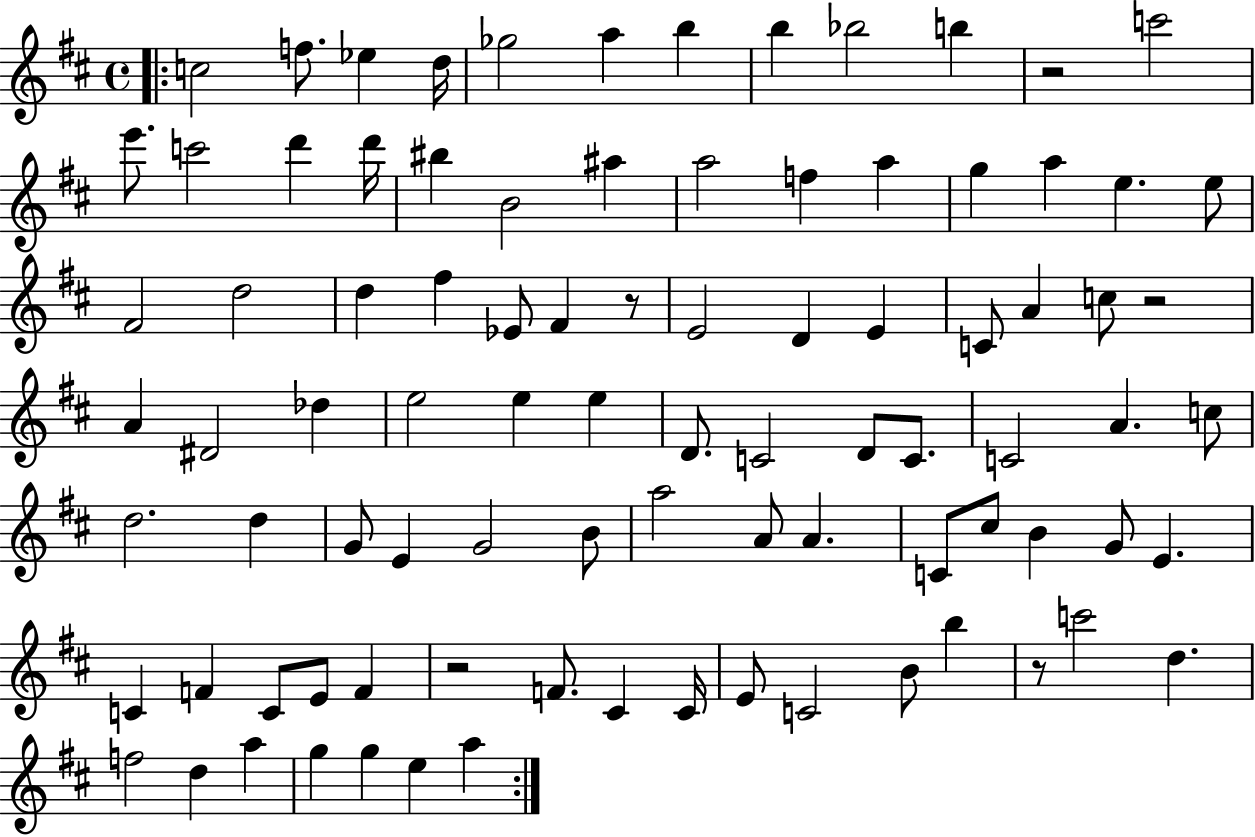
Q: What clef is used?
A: treble